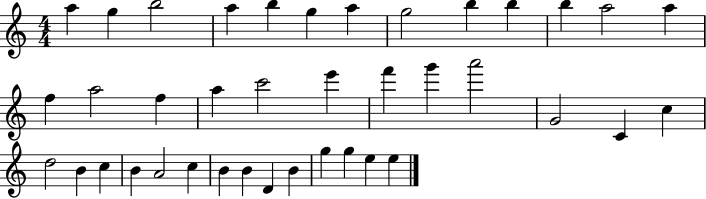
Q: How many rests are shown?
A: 0